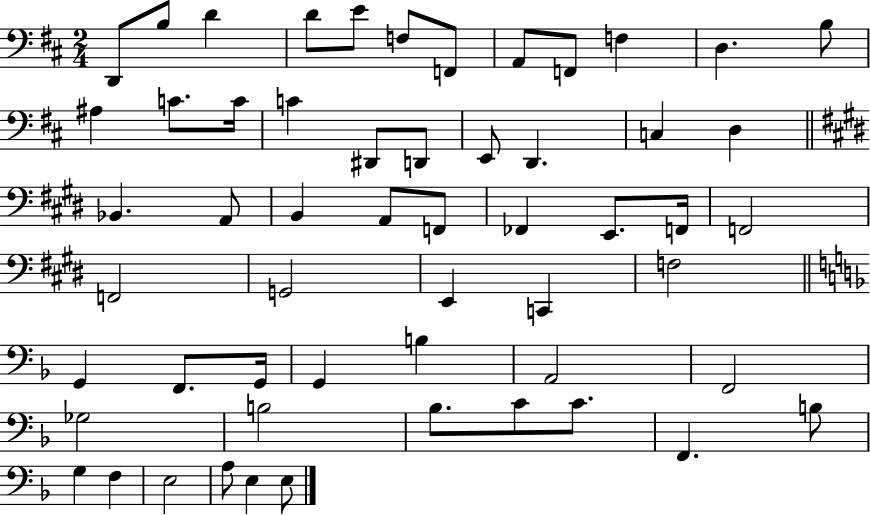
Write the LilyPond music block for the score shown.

{
  \clef bass
  \numericTimeSignature
  \time 2/4
  \key d \major
  d,8 b8 d'4 | d'8 e'8 f8 f,8 | a,8 f,8 f4 | d4. b8 | \break ais4 c'8. c'16 | c'4 dis,8 d,8 | e,8 d,4. | c4 d4 | \break \bar "||" \break \key e \major bes,4. a,8 | b,4 a,8 f,8 | fes,4 e,8. f,16 | f,2 | \break f,2 | g,2 | e,4 c,4 | f2 | \break \bar "||" \break \key f \major g,4 f,8. g,16 | g,4 b4 | a,2 | f,2 | \break ges2 | b2 | bes8. c'8 c'8. | f,4. b8 | \break g4 f4 | e2 | a8 e4 e8 | \bar "|."
}